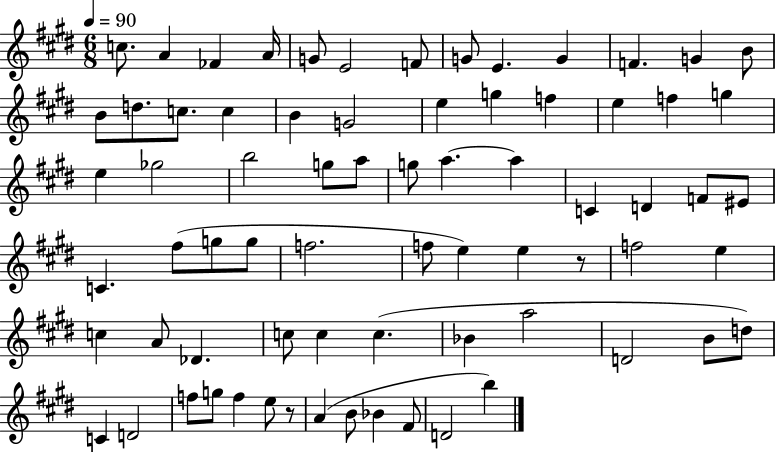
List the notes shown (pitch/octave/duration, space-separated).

C5/e. A4/q Fb4/q A4/s G4/e E4/h F4/e G4/e E4/q. G4/q F4/q. G4/q B4/e B4/e D5/e. C5/e. C5/q B4/q G4/h E5/q G5/q F5/q E5/q F5/q G5/q E5/q Gb5/h B5/h G5/e A5/e G5/e A5/q. A5/q C4/q D4/q F4/e E#4/e C4/q. F#5/e G5/e G5/e F5/h. F5/e E5/q E5/q R/e F5/h E5/q C5/q A4/e Db4/q. C5/e C5/q C5/q. Bb4/q A5/h D4/h B4/e D5/e C4/q D4/h F5/e G5/e F5/q E5/e R/e A4/q B4/e Bb4/q F#4/e D4/h B5/q